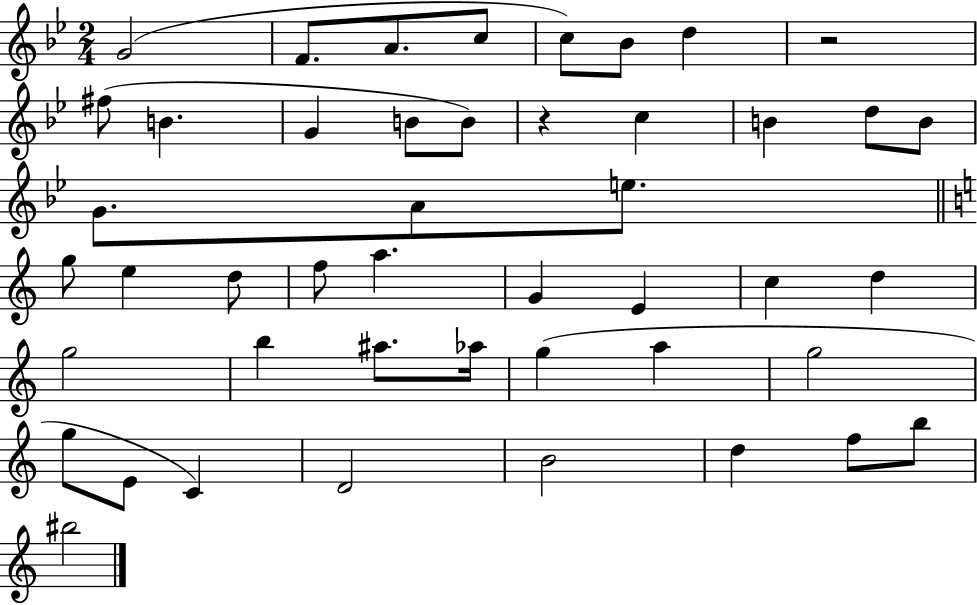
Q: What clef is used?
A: treble